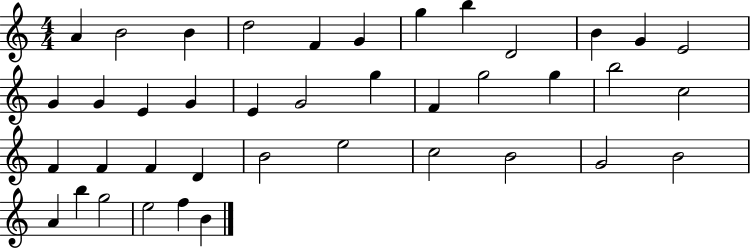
{
  \clef treble
  \numericTimeSignature
  \time 4/4
  \key c \major
  a'4 b'2 b'4 | d''2 f'4 g'4 | g''4 b''4 d'2 | b'4 g'4 e'2 | \break g'4 g'4 e'4 g'4 | e'4 g'2 g''4 | f'4 g''2 g''4 | b''2 c''2 | \break f'4 f'4 f'4 d'4 | b'2 e''2 | c''2 b'2 | g'2 b'2 | \break a'4 b''4 g''2 | e''2 f''4 b'4 | \bar "|."
}